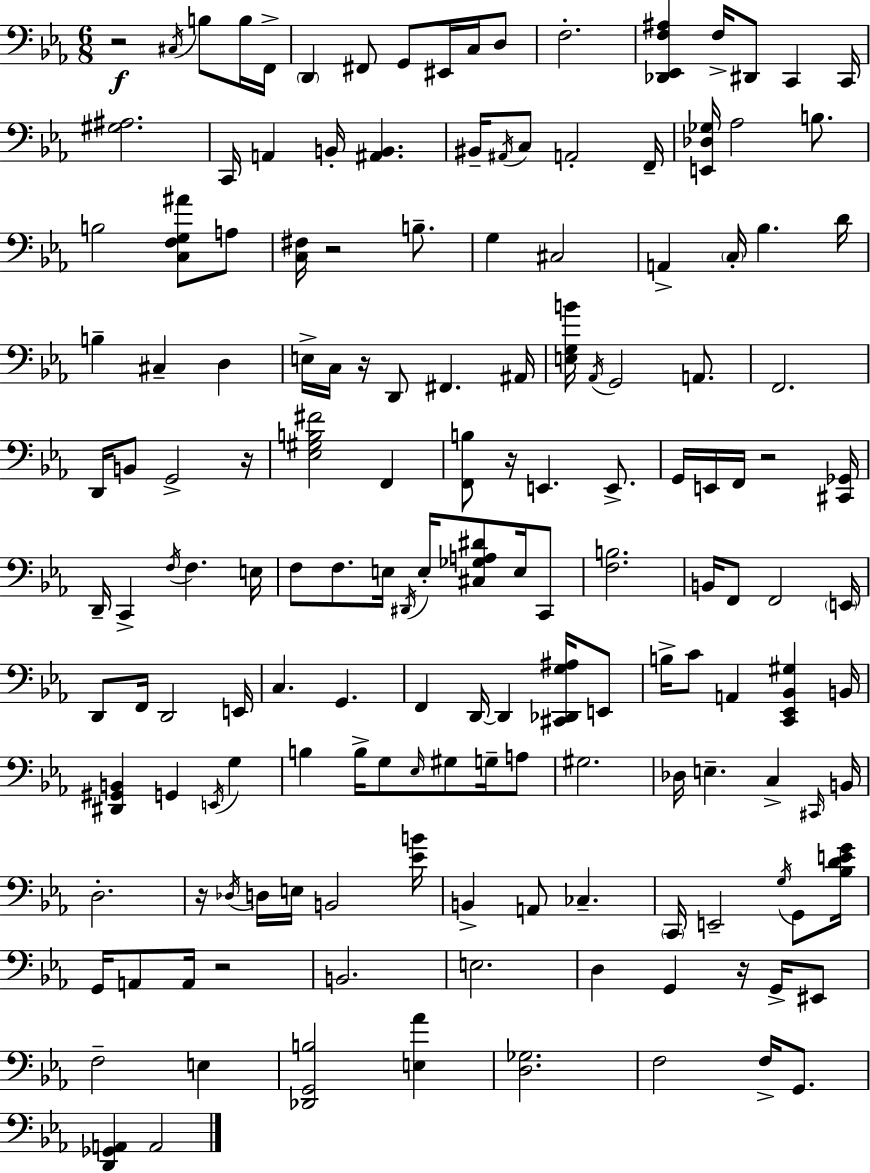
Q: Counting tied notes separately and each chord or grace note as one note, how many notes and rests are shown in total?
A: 158